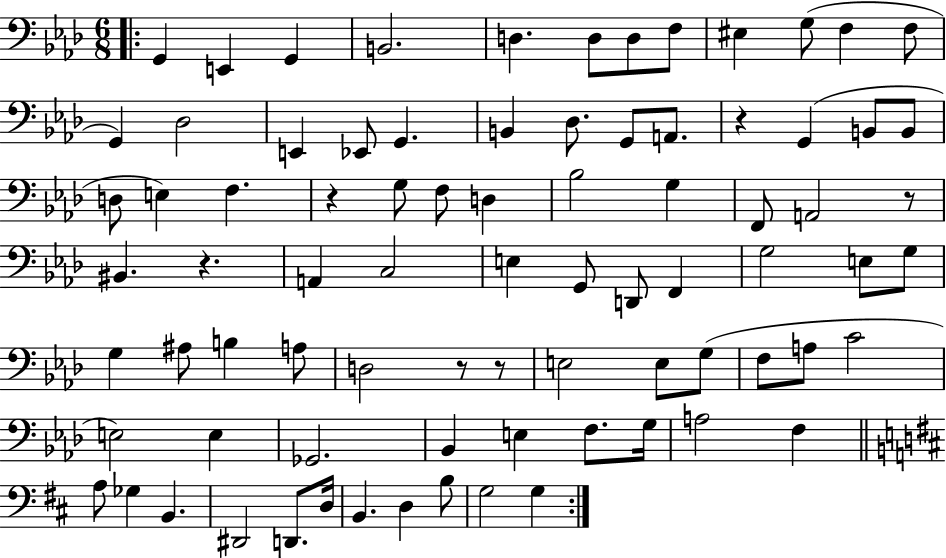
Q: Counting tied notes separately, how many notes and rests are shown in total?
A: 81